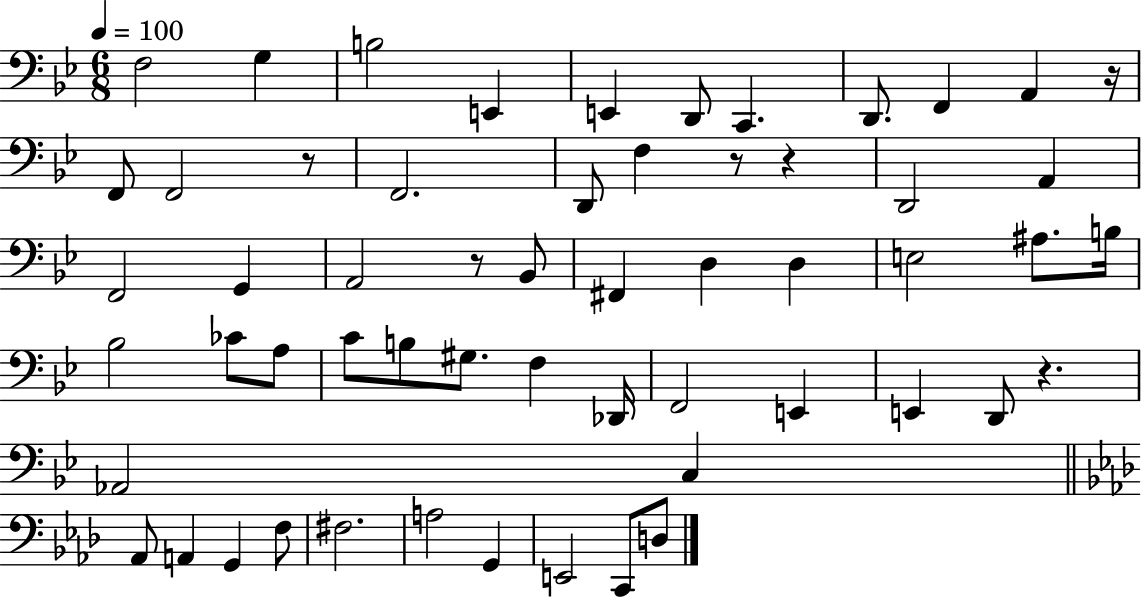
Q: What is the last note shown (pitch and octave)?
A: D3